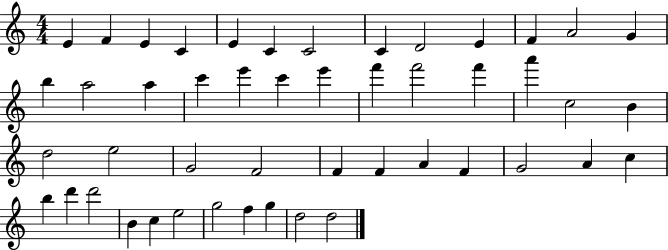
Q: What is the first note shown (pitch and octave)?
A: E4